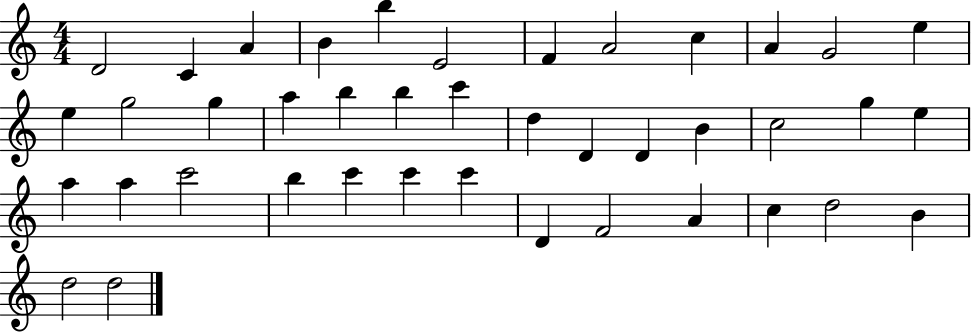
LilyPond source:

{
  \clef treble
  \numericTimeSignature
  \time 4/4
  \key c \major
  d'2 c'4 a'4 | b'4 b''4 e'2 | f'4 a'2 c''4 | a'4 g'2 e''4 | \break e''4 g''2 g''4 | a''4 b''4 b''4 c'''4 | d''4 d'4 d'4 b'4 | c''2 g''4 e''4 | \break a''4 a''4 c'''2 | b''4 c'''4 c'''4 c'''4 | d'4 f'2 a'4 | c''4 d''2 b'4 | \break d''2 d''2 | \bar "|."
}